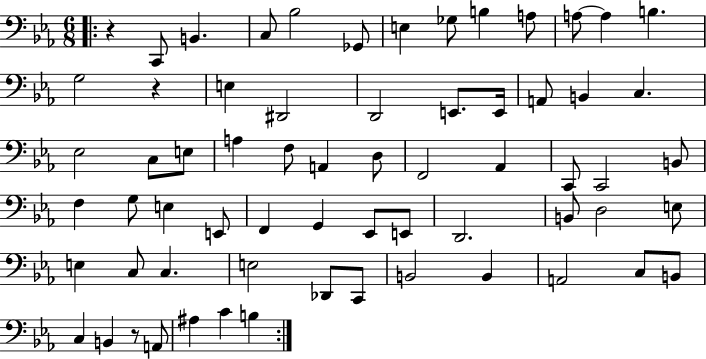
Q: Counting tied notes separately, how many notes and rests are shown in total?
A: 65